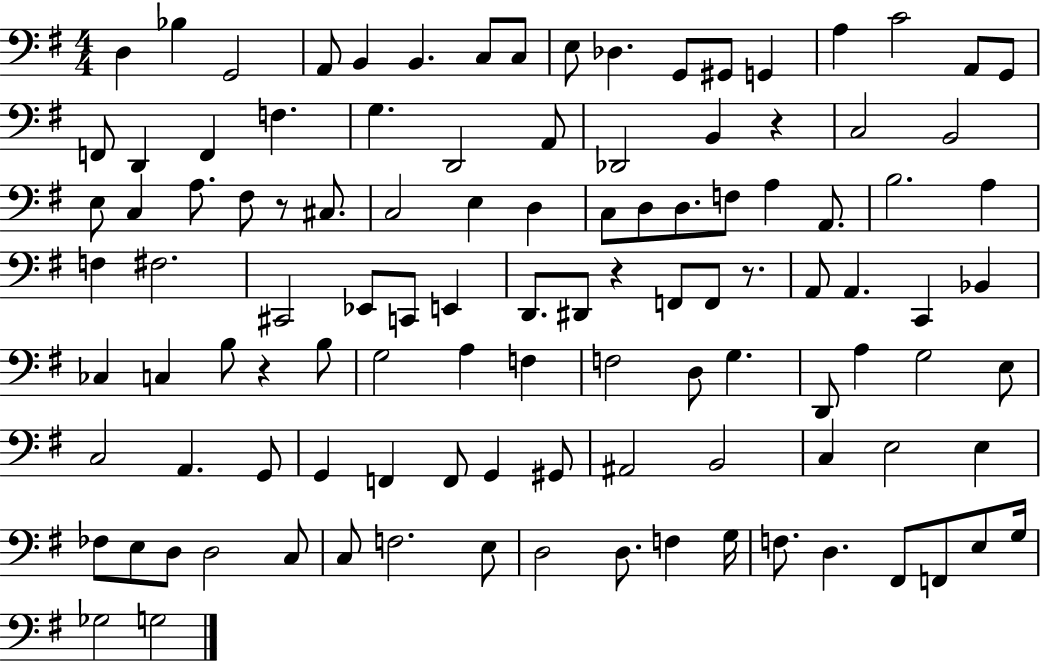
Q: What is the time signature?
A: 4/4